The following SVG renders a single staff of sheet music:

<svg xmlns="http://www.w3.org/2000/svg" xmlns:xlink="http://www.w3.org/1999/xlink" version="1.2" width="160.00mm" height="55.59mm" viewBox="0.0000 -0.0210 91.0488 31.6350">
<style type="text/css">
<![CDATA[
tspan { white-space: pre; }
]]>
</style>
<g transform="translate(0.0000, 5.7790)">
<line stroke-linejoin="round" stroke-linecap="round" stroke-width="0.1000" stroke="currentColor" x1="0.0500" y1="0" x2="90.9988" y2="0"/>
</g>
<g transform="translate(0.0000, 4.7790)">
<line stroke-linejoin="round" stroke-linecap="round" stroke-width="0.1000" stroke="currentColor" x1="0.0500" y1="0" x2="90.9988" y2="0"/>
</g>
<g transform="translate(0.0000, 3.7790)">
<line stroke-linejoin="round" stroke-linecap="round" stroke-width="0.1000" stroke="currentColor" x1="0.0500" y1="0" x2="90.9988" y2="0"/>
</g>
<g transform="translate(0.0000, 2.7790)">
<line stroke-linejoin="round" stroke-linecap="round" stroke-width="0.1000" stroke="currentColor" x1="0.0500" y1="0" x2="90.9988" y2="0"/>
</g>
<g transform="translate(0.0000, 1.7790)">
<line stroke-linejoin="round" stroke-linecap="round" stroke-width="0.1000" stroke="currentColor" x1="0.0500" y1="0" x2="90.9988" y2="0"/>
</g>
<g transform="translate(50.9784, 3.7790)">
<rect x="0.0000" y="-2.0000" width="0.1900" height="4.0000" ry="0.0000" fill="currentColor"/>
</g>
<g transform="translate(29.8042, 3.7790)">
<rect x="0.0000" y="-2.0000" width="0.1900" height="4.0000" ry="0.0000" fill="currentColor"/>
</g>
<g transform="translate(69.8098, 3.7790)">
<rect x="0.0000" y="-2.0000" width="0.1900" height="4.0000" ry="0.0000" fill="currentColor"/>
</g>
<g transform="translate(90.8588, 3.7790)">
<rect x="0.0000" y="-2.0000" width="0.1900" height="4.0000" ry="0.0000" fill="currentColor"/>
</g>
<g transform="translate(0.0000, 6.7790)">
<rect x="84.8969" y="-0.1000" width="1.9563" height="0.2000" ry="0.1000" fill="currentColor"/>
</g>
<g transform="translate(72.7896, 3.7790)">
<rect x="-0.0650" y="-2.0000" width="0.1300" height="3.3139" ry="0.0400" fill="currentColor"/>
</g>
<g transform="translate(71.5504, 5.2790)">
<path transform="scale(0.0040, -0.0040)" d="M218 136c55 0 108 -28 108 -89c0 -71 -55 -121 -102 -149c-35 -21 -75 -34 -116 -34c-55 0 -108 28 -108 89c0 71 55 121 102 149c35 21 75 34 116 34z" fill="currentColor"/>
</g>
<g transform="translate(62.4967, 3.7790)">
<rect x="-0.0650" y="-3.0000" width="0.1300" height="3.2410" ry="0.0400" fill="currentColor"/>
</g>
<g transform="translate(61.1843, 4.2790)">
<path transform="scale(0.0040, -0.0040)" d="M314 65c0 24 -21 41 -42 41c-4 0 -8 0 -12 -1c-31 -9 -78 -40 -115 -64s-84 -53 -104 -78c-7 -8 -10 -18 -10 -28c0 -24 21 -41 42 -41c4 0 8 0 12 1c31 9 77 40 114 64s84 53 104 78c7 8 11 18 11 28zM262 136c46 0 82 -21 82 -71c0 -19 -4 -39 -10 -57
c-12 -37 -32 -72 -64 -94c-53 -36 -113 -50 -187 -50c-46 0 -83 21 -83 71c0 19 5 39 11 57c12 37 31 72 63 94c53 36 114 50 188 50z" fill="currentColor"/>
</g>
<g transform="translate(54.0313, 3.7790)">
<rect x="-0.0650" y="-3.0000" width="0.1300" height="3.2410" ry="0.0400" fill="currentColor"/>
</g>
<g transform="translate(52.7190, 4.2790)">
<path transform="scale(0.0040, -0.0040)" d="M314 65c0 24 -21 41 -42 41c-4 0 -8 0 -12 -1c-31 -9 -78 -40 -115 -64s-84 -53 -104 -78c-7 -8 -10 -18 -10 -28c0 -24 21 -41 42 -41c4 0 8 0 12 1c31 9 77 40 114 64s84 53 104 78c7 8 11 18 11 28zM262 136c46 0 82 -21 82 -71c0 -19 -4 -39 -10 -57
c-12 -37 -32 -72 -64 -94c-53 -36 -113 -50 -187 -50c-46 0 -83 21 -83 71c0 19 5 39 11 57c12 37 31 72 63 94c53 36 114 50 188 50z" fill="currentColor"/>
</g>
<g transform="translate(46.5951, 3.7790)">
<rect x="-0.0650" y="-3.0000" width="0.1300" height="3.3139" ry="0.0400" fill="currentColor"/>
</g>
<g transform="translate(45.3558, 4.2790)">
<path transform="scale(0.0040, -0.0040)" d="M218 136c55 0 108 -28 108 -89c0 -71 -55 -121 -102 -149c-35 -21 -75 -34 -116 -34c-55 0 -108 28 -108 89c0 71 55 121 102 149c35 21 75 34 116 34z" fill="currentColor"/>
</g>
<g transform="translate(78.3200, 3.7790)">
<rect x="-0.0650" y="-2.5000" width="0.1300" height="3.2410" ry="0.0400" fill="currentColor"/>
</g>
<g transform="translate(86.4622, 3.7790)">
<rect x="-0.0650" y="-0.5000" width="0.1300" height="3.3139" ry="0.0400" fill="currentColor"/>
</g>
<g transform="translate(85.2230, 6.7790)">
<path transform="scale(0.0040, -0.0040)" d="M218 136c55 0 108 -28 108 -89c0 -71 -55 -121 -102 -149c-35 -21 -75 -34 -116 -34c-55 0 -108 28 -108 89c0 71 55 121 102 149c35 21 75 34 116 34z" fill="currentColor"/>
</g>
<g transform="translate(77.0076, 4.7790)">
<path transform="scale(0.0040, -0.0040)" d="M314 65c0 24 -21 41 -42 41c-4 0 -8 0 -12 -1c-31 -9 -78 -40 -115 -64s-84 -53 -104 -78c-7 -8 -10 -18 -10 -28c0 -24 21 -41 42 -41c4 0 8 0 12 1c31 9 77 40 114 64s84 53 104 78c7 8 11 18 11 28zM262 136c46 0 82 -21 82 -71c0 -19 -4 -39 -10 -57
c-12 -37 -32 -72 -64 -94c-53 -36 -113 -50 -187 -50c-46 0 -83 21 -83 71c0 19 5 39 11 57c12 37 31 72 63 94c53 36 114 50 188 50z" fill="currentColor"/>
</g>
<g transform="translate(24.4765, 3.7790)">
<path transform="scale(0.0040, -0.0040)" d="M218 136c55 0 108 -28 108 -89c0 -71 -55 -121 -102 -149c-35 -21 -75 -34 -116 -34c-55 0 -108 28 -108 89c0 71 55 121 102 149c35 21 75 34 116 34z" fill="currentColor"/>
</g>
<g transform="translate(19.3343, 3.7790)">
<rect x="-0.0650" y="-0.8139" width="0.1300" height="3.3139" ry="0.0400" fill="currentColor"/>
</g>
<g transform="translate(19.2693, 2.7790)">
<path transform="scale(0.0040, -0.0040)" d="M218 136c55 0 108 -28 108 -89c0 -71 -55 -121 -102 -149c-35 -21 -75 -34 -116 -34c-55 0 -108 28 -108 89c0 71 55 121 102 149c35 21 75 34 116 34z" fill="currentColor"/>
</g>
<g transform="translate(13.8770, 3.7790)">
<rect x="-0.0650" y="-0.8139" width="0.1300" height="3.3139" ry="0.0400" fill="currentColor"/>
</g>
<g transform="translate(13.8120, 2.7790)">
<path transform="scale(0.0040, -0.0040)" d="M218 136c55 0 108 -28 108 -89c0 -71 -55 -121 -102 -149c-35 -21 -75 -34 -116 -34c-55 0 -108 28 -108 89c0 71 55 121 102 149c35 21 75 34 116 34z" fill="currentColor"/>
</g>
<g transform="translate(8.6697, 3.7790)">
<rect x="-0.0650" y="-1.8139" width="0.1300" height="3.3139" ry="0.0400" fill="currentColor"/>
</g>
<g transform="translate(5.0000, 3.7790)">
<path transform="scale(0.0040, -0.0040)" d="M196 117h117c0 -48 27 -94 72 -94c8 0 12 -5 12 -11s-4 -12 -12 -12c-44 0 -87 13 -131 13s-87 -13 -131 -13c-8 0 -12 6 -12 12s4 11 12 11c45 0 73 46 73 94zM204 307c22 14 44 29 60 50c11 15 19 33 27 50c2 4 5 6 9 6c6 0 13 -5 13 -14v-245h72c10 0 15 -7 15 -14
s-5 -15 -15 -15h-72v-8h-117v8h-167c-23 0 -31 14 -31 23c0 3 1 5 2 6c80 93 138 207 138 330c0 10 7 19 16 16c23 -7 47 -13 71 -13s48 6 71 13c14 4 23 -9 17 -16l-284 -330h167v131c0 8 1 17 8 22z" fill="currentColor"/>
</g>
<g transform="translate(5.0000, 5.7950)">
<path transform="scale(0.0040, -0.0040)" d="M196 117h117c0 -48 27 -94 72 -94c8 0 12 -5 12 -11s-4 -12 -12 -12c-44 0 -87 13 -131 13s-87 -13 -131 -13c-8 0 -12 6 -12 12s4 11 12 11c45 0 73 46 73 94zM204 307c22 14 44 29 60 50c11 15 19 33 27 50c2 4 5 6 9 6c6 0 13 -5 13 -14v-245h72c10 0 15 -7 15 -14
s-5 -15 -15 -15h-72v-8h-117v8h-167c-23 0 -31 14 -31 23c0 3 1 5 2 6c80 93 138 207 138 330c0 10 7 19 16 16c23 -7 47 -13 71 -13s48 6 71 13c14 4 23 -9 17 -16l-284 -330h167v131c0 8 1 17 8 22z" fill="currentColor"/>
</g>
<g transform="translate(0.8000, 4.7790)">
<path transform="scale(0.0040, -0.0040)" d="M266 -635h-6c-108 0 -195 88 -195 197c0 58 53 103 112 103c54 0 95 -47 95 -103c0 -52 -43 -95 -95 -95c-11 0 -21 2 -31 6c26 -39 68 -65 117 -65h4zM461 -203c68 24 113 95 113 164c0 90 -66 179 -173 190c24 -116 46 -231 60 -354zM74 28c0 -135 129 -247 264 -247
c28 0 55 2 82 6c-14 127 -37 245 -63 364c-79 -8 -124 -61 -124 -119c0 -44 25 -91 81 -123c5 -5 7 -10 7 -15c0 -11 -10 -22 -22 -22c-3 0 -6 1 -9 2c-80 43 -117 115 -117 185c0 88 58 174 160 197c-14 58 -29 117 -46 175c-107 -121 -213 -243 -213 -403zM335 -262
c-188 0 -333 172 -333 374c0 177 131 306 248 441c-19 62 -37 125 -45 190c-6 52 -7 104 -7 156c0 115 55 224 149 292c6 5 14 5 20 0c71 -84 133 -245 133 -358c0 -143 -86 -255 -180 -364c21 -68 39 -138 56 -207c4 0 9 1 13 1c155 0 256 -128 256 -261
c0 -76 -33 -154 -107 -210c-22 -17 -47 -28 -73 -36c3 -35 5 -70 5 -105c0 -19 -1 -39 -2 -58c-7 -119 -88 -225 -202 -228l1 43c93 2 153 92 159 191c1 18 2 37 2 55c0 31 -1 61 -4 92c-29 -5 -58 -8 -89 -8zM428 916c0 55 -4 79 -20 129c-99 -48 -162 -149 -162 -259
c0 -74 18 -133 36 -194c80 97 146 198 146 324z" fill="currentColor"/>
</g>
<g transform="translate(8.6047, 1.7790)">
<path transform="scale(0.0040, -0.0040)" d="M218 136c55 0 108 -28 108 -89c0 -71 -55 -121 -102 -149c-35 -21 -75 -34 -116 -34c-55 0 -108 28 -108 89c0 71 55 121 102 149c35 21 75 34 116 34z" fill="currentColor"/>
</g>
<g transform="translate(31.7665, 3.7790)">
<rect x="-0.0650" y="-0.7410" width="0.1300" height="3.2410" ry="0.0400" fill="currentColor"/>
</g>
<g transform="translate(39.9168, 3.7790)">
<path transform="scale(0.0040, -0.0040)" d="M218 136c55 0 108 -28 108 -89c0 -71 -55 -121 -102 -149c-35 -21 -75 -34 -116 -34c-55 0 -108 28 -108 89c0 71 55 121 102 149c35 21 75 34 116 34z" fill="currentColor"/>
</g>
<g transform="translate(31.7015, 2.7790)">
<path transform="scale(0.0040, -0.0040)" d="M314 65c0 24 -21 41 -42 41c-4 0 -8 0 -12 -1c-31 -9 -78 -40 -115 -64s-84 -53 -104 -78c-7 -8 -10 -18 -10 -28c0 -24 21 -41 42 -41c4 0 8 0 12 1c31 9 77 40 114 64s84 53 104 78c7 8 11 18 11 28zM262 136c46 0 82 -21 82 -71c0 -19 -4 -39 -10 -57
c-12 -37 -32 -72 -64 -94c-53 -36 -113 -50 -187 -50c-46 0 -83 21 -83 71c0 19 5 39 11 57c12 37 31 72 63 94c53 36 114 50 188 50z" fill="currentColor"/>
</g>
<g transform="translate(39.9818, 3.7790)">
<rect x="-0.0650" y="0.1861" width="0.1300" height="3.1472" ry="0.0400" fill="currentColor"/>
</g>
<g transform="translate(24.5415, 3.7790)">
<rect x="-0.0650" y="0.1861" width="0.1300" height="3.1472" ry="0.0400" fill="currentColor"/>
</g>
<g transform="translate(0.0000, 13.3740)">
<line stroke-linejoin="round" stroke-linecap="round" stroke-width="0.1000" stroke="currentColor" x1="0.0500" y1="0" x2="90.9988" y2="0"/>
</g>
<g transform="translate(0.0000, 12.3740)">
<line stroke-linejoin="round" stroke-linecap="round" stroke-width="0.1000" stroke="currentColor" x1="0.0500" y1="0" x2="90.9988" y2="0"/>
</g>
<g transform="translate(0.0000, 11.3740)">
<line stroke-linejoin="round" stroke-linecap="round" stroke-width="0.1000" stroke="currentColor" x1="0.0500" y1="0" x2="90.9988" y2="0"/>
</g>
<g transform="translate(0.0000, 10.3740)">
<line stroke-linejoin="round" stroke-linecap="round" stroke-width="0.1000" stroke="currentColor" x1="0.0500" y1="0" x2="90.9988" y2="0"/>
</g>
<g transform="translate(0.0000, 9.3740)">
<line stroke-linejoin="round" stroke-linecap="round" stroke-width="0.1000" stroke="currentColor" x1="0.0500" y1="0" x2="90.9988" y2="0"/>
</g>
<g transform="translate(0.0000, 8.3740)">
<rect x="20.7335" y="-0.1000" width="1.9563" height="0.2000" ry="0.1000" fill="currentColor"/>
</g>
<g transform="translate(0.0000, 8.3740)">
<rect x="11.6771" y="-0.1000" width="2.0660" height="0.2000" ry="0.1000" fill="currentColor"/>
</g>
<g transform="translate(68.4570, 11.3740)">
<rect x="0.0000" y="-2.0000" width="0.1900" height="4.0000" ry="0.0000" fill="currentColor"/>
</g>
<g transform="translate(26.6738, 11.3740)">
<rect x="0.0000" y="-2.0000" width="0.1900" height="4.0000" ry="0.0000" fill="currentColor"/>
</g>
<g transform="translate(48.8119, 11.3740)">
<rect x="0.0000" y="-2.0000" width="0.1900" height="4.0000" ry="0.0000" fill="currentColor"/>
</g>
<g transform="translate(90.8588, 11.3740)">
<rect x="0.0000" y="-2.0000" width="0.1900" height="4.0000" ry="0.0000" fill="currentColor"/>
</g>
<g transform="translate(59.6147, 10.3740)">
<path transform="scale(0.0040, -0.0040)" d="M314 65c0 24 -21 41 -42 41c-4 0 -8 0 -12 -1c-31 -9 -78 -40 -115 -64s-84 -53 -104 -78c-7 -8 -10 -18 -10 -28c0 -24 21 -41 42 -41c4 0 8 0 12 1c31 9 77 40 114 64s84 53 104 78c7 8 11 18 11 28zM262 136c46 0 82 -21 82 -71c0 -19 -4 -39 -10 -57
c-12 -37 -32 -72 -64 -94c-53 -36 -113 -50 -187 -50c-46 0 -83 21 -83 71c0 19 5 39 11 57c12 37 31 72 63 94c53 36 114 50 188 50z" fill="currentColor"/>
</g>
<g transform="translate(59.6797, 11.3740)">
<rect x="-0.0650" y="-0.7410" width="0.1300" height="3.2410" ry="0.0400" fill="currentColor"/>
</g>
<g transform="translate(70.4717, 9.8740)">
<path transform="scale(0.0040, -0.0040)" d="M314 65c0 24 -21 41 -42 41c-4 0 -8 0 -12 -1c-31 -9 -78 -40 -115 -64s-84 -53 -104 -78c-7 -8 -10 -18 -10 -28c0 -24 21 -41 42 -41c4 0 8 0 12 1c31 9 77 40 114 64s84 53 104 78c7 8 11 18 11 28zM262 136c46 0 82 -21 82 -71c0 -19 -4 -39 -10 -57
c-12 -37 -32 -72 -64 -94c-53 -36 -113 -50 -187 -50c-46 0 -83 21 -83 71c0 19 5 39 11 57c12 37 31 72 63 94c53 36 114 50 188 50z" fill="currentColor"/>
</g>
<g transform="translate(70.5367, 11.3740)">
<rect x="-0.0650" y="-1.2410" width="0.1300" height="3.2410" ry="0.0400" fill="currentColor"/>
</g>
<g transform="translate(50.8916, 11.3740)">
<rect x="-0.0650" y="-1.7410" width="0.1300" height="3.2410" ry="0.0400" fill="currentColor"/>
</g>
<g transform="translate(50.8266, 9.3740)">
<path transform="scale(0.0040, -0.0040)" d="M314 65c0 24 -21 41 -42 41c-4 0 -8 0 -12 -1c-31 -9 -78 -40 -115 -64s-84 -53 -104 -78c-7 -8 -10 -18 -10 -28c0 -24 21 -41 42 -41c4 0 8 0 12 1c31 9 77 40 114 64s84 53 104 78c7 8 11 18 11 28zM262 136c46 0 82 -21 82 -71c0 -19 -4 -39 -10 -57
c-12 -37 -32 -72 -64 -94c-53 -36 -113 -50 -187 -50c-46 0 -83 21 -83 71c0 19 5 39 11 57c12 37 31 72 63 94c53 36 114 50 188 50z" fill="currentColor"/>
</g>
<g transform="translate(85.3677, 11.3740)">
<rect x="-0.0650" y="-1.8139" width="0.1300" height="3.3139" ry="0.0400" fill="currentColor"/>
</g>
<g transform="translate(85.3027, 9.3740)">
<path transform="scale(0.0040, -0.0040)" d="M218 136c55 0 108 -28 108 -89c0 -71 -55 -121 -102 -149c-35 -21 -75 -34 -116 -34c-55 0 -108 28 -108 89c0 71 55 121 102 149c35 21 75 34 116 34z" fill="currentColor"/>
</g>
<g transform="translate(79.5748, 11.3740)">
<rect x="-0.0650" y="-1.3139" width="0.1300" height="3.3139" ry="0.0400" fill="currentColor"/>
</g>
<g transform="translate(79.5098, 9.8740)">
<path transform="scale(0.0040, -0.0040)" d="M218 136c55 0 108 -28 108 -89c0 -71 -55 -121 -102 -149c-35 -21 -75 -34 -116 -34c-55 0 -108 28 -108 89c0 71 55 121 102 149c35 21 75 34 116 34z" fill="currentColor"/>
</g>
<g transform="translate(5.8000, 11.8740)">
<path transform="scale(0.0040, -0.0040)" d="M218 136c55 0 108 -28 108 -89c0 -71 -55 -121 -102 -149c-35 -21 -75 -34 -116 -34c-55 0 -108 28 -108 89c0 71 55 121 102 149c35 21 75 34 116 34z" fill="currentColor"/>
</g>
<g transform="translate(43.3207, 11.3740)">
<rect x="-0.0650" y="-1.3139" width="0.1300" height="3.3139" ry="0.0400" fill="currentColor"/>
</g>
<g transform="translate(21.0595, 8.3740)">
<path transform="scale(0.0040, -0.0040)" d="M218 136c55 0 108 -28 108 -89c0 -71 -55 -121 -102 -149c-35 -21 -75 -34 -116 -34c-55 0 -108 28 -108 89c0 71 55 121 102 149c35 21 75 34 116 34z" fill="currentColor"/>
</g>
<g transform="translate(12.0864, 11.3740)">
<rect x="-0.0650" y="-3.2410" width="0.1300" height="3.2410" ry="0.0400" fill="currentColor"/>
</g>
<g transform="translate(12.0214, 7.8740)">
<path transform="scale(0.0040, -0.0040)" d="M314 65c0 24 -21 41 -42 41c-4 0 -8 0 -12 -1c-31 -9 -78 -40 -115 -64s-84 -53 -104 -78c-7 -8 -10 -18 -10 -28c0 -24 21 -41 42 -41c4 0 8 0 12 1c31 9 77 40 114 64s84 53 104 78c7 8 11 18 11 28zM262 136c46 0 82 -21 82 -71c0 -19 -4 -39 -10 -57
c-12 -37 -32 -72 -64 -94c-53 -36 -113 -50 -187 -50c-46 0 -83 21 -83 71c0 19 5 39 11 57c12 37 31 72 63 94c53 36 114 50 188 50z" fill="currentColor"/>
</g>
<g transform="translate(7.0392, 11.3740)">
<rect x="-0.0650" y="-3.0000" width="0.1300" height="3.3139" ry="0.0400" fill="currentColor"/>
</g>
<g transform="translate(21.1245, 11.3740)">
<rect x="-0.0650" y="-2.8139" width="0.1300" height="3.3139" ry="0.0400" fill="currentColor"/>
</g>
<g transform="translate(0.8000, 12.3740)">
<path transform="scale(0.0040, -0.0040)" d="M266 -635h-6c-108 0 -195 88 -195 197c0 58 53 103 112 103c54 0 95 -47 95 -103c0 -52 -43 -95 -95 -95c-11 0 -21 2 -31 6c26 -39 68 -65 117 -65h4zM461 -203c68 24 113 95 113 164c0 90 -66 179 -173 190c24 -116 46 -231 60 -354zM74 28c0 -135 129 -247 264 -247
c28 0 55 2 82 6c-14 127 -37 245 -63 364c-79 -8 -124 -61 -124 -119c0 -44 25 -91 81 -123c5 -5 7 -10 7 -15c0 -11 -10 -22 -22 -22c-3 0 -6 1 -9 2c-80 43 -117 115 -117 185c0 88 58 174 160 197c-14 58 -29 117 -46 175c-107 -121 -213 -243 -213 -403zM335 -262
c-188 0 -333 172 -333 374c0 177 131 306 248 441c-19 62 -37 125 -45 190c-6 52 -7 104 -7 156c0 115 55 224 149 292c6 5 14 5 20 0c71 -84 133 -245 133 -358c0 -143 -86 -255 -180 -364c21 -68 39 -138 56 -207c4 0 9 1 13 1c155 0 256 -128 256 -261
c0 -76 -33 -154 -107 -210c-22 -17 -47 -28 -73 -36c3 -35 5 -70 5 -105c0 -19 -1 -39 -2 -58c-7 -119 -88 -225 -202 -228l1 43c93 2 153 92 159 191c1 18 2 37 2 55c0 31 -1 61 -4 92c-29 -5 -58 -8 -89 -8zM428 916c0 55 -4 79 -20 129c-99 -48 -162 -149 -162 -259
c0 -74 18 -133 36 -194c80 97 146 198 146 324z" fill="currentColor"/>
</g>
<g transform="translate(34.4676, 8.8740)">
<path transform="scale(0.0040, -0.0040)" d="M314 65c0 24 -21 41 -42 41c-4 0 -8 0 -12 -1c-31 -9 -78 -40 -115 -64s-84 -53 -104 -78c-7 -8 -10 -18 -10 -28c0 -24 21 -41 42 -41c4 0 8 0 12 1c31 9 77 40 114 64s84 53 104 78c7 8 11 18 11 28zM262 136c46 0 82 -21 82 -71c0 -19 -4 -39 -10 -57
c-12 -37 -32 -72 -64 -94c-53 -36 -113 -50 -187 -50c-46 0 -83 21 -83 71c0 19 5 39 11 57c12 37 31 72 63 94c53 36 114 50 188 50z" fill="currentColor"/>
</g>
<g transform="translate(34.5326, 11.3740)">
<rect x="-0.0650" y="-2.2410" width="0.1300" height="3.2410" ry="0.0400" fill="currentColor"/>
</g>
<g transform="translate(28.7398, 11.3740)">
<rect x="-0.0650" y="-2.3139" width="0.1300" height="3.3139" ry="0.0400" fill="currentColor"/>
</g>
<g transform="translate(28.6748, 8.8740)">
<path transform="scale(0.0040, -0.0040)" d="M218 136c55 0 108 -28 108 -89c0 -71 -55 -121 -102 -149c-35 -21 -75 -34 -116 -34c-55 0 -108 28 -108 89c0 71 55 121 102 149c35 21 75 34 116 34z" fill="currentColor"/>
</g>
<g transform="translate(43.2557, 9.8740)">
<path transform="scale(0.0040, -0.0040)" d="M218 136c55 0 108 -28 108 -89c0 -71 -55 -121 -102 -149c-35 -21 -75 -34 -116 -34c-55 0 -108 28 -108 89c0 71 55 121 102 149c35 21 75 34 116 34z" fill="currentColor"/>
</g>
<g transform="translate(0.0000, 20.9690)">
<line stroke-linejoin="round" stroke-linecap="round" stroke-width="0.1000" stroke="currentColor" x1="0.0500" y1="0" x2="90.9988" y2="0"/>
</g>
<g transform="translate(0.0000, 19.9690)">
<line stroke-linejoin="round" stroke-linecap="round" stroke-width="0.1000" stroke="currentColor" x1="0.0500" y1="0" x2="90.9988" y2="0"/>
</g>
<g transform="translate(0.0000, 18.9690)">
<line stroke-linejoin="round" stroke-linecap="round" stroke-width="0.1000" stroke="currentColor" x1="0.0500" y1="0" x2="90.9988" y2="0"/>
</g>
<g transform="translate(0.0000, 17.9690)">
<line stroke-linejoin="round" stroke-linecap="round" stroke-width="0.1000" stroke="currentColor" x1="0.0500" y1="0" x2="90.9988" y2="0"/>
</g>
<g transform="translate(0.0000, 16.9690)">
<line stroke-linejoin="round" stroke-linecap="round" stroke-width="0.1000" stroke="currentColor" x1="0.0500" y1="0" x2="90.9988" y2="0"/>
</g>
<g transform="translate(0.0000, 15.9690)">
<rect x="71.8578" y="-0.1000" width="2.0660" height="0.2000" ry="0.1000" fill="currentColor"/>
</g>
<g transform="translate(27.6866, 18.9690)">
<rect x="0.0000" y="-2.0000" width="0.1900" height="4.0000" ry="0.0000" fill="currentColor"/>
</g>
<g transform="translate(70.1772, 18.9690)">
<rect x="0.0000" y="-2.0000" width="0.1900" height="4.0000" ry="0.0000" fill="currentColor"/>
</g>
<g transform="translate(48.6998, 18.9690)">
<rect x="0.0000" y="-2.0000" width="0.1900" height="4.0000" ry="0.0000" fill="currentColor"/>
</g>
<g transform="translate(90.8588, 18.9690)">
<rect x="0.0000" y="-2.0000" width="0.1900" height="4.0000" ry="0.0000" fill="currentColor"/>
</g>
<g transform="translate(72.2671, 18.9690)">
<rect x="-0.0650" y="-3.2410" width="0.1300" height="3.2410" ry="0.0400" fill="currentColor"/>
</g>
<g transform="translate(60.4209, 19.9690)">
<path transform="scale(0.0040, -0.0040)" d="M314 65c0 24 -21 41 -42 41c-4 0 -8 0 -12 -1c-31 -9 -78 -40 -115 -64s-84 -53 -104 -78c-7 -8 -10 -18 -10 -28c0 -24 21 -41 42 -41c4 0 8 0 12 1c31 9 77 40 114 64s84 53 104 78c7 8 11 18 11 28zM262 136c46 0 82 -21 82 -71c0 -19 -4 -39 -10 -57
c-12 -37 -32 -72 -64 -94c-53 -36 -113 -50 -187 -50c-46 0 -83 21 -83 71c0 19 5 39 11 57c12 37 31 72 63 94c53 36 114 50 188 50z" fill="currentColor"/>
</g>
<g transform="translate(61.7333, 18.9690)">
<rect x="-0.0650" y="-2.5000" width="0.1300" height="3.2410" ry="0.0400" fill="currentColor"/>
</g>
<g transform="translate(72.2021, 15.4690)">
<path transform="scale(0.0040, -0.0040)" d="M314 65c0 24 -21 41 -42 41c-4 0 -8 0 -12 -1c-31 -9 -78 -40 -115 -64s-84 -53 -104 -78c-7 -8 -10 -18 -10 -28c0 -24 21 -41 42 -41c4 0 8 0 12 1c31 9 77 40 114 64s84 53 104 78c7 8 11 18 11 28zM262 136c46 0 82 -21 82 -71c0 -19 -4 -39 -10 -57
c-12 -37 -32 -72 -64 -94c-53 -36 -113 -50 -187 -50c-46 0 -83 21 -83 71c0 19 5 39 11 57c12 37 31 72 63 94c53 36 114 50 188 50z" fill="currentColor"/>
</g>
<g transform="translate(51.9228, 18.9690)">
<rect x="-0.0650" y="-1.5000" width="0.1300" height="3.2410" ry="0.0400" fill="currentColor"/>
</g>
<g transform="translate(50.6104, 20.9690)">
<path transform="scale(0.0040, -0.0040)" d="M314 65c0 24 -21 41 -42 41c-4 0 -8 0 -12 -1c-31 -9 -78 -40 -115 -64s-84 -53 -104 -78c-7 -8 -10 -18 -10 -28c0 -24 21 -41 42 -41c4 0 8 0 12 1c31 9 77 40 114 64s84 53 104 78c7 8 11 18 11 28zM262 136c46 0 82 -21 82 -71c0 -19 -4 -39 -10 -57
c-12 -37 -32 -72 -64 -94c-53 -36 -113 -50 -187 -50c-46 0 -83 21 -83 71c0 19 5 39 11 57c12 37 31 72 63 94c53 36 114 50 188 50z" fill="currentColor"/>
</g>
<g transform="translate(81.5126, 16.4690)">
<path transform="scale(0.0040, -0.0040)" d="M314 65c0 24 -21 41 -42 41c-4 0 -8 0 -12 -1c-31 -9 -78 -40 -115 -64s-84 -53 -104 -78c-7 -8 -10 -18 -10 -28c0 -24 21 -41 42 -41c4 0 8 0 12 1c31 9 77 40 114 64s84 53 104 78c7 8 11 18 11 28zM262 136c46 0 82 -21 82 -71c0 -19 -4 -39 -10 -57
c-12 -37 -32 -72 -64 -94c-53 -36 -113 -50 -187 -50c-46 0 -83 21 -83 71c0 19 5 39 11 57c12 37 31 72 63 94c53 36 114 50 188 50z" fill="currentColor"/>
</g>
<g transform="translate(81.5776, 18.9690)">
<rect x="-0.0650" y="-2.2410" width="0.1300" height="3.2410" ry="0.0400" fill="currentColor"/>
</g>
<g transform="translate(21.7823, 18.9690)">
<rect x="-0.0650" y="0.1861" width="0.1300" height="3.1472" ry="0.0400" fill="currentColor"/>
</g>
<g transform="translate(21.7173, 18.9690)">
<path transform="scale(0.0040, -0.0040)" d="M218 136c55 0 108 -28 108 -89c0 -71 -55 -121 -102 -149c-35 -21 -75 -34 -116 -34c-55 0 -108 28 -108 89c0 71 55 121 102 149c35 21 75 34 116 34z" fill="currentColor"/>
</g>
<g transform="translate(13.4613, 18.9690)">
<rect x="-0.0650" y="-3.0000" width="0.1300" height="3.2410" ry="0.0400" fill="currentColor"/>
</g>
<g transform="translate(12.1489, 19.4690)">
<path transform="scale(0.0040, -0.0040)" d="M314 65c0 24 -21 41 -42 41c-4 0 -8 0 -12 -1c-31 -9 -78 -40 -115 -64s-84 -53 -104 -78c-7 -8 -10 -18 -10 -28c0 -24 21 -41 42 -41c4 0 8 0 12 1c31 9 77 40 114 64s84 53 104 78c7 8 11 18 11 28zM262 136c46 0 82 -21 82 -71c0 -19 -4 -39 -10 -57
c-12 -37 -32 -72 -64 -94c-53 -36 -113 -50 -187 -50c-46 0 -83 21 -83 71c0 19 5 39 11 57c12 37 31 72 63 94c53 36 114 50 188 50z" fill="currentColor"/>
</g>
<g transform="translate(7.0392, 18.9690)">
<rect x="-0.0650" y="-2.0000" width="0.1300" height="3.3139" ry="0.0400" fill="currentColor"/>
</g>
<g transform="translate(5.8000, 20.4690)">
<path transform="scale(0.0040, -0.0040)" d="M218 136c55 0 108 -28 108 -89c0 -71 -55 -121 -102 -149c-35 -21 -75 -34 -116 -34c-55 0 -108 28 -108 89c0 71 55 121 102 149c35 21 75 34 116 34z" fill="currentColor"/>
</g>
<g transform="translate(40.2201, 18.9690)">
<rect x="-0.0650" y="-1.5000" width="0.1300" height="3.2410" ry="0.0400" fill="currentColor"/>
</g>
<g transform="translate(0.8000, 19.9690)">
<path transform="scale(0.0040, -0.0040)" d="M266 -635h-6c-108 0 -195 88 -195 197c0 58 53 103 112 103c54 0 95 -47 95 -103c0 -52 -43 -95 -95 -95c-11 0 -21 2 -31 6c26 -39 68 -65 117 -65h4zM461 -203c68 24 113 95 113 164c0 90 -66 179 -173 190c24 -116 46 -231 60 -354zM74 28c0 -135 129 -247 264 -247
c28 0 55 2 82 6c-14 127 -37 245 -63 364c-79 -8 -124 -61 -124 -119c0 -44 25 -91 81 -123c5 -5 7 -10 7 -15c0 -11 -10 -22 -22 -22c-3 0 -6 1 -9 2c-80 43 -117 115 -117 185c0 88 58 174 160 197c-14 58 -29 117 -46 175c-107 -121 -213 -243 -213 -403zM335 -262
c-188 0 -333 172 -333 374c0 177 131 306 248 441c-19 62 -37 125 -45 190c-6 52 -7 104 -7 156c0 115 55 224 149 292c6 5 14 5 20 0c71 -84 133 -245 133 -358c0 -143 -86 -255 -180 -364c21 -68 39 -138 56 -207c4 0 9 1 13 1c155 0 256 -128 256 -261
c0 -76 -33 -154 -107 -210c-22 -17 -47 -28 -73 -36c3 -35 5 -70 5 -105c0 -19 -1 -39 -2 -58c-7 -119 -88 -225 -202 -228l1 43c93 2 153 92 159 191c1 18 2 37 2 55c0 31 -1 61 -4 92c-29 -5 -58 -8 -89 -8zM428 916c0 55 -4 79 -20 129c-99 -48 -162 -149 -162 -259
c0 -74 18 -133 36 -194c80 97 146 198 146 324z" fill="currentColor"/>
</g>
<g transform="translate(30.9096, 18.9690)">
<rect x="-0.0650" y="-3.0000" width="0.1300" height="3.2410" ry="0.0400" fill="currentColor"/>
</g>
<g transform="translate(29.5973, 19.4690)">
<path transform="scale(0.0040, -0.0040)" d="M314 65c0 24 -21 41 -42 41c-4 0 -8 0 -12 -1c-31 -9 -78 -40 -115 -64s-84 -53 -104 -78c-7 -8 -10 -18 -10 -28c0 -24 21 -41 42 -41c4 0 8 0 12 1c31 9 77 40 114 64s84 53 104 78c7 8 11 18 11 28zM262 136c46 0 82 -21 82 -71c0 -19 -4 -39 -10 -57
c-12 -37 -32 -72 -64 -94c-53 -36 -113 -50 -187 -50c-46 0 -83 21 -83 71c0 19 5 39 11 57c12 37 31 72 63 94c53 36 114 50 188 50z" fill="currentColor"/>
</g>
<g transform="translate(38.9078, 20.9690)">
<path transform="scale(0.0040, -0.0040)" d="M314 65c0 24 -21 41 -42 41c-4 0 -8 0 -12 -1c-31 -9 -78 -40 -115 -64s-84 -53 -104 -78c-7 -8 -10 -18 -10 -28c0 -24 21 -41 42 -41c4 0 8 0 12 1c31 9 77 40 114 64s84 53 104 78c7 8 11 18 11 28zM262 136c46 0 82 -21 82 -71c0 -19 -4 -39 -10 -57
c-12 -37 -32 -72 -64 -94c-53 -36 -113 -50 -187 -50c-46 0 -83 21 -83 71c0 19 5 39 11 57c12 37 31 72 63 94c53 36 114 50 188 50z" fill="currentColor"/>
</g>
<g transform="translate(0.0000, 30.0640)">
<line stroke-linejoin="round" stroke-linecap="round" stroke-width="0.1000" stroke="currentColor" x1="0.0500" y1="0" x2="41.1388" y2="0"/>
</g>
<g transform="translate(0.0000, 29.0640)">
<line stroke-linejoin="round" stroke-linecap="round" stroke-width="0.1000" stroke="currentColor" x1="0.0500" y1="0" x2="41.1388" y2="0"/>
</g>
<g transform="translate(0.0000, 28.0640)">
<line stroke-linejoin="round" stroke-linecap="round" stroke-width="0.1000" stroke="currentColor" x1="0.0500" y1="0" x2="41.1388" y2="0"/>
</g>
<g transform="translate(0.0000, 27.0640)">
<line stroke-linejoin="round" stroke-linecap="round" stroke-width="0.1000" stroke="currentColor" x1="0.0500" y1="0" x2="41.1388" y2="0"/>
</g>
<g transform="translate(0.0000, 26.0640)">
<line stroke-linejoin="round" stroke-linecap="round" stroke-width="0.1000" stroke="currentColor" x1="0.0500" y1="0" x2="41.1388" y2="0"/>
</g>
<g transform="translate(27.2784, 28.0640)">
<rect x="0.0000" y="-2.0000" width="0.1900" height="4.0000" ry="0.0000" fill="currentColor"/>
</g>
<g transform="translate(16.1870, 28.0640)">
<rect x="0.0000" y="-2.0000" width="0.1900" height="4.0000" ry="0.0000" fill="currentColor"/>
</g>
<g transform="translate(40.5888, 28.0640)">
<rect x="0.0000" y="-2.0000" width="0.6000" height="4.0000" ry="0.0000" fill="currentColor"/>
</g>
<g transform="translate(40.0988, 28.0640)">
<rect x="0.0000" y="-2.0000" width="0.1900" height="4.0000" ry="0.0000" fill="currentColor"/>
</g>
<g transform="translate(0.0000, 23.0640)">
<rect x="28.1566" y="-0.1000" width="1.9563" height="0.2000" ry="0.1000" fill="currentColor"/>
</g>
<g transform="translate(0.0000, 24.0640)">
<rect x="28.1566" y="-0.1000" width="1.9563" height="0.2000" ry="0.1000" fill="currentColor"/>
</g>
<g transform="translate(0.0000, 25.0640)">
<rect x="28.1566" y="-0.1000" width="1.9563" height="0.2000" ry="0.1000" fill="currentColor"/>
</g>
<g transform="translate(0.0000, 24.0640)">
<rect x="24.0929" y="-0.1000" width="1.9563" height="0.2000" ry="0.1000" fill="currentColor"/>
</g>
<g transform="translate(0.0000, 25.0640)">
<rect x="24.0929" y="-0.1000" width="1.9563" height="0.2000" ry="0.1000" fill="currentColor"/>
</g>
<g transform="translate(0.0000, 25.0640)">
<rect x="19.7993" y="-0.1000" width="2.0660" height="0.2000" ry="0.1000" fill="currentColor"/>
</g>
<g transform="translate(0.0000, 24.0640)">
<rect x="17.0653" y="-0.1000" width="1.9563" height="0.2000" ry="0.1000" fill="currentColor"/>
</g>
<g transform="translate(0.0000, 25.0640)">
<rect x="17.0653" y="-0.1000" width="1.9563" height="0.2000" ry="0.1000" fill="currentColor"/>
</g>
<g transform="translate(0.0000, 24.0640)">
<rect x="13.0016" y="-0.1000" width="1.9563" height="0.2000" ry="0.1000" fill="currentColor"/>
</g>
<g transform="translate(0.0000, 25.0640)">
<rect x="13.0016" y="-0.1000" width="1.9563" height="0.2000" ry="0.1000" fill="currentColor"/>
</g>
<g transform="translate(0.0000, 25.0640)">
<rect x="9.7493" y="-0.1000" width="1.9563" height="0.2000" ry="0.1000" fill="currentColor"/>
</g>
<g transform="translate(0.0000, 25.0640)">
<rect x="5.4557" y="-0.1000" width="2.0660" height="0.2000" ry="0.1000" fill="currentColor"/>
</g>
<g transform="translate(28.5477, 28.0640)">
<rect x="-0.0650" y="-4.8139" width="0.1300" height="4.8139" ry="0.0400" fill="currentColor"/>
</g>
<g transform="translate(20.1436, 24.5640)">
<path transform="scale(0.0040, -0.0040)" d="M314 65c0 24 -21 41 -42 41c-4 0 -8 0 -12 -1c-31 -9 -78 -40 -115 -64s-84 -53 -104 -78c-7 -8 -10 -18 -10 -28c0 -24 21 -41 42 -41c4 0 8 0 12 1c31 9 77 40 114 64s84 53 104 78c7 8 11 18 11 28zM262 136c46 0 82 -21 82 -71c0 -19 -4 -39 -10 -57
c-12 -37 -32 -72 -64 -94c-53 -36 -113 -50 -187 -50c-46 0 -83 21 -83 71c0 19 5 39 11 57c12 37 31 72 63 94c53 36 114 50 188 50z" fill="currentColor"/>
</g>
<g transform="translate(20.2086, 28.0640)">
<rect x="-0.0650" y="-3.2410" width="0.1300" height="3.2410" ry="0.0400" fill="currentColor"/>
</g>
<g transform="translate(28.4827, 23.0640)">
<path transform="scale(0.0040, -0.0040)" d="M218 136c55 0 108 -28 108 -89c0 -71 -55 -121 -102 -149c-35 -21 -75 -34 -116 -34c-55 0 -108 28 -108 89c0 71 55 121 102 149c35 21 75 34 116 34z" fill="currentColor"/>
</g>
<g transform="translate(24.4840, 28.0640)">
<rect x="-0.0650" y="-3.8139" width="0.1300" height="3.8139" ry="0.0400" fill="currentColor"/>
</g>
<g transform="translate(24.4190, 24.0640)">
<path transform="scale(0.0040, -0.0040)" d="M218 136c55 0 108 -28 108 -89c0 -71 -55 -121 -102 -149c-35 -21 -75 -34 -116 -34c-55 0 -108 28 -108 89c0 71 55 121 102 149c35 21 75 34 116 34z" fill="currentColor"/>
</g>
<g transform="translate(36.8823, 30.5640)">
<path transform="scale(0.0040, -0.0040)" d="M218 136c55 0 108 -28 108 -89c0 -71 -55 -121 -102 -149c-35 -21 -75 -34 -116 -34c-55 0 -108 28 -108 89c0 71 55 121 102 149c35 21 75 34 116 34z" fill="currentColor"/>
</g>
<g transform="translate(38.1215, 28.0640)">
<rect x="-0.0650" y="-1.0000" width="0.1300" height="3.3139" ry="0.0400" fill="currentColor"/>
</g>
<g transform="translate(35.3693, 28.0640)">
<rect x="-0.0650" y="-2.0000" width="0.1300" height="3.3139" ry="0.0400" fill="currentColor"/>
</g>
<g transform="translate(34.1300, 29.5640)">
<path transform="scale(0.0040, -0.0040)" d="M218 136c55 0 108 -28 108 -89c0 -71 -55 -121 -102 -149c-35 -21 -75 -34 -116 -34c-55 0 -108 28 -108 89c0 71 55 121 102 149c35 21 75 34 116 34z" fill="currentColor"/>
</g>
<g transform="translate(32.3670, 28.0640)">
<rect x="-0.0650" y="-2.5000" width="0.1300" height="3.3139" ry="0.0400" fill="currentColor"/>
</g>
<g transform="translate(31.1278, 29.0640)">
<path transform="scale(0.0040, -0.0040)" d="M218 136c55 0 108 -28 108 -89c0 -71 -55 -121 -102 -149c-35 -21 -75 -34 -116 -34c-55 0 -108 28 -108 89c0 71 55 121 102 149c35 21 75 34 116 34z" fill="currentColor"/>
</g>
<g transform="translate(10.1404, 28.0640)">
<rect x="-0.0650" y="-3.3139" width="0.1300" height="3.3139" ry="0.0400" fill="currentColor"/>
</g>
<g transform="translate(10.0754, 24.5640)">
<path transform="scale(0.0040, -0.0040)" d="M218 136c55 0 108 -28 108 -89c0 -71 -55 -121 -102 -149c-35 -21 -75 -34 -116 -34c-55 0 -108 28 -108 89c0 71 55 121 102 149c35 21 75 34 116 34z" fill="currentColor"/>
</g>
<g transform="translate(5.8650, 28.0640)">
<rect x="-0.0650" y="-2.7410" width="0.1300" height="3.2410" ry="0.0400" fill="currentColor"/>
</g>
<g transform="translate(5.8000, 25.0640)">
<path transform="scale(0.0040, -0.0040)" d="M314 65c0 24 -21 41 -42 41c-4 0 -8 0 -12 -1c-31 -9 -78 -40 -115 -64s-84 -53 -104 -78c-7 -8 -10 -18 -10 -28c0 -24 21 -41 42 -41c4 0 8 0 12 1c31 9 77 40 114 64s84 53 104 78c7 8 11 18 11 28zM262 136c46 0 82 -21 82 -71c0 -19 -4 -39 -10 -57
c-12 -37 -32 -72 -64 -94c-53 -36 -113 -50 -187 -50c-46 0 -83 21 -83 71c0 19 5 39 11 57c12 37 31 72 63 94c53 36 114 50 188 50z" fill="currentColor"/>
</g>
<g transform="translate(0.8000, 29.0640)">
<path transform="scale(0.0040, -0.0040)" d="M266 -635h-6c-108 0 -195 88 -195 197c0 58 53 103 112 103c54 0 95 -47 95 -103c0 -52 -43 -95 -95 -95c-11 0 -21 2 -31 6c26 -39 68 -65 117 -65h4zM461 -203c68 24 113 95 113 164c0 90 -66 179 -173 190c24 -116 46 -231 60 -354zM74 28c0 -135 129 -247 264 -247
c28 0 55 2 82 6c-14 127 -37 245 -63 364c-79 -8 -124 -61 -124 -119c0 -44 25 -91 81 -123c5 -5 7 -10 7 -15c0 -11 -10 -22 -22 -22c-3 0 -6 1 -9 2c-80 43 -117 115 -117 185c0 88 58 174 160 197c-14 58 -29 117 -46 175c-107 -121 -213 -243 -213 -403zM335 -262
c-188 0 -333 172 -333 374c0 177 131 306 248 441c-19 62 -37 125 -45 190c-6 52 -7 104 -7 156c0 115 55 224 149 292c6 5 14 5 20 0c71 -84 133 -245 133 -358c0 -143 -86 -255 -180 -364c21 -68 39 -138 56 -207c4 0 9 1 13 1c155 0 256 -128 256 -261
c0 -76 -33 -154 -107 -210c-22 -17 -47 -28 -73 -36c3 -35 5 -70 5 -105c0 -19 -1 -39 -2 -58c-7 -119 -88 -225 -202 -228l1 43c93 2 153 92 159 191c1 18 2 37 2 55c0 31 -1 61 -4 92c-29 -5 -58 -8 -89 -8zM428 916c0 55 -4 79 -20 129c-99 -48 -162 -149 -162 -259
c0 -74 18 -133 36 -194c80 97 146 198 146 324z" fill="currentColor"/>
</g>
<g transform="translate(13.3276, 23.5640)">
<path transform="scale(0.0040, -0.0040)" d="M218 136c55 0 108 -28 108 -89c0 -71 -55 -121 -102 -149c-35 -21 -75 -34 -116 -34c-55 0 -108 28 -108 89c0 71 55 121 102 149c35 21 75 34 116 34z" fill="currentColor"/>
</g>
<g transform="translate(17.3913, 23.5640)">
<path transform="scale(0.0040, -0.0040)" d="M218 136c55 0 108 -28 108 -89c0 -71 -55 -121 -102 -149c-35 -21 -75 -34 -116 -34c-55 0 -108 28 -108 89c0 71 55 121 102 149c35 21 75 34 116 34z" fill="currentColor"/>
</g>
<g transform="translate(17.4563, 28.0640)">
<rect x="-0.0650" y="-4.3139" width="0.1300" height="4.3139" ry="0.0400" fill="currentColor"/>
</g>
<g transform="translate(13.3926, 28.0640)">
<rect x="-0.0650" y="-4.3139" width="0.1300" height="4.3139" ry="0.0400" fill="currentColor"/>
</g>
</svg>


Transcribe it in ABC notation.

X:1
T:
M:4/4
L:1/8
K:C
f2 d2 d2 B2 | d4 B2 A2 | A4 A4 | F2 G4 C2 |
A2 b4 a2 | g2 g4 e2 | f4 d4 | e4 e2 f2 |
F2 A4 B2 | A4 E4 | E4 G4 | b4 g4 |
a4 b2 d'2 | d'2 b4 c'2 | e'2 G2 F2 D2 |]